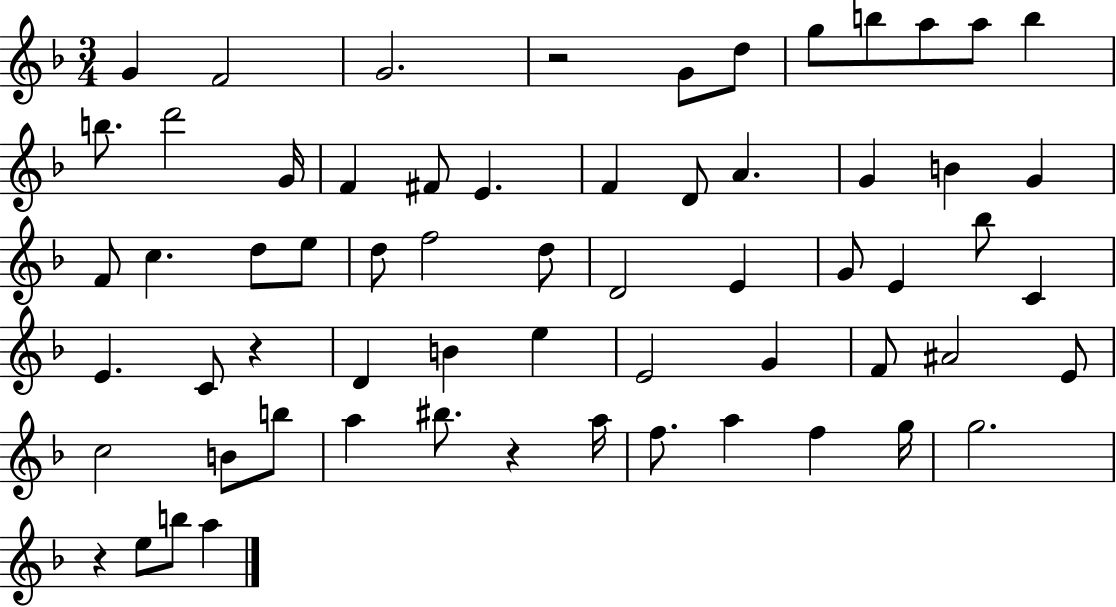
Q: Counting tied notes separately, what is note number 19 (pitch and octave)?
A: A4